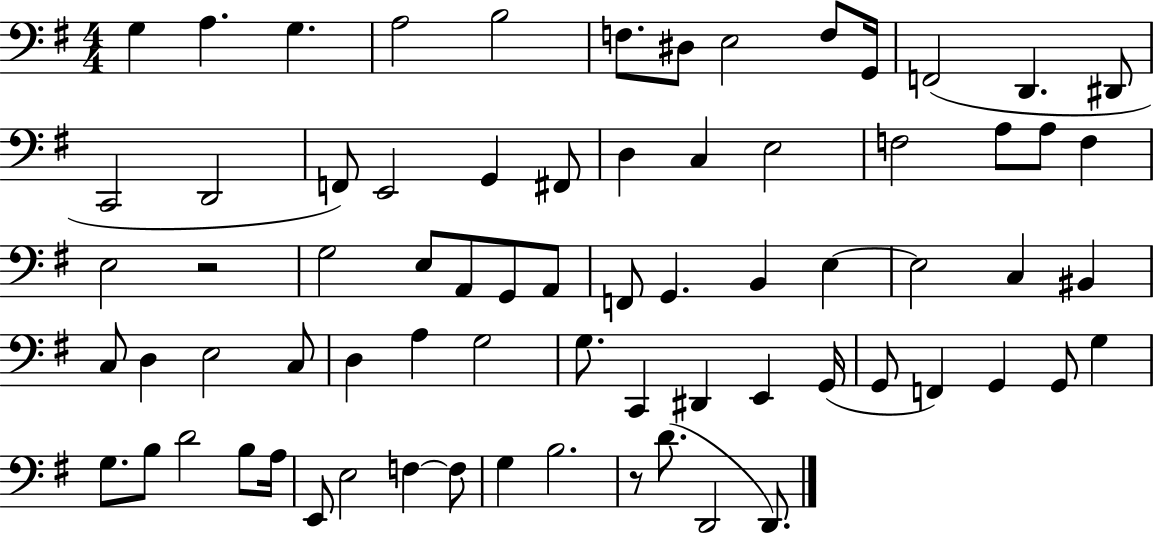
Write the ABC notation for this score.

X:1
T:
M:4/4
L:1/8
K:G clef=bass
G,2 A,3 G,3 | A,4 B,4 | =F,3/2 ^D, E,4 =F, G,,/2 | (=F,,4 D,,3 ^D,, |
C,,4 D,,4 | =F,,) E,,4 G,,2 ^F,, | D,2 C,2 E,4 | =F,4 A, A, =F,2 |
E,4 z4 | G,4 E, A,, G,, A,, | =F,, G,,3 B,,2 E,2- | E,4 C,2 ^B,,2 |
C, D,2 E,4 C, | D,2 A,2 G,4 | G,3/2 C,,2 ^D,,2 E,,2 (G,,/2 | G,, =F,,2) G,,2 G,, G,2 |
G,3/2 B, D4 B, A,/2 | E,, E,4 =F,2- =F, | G,2 B,6 | z (D3/2 D,,4 D,,3/2) |]